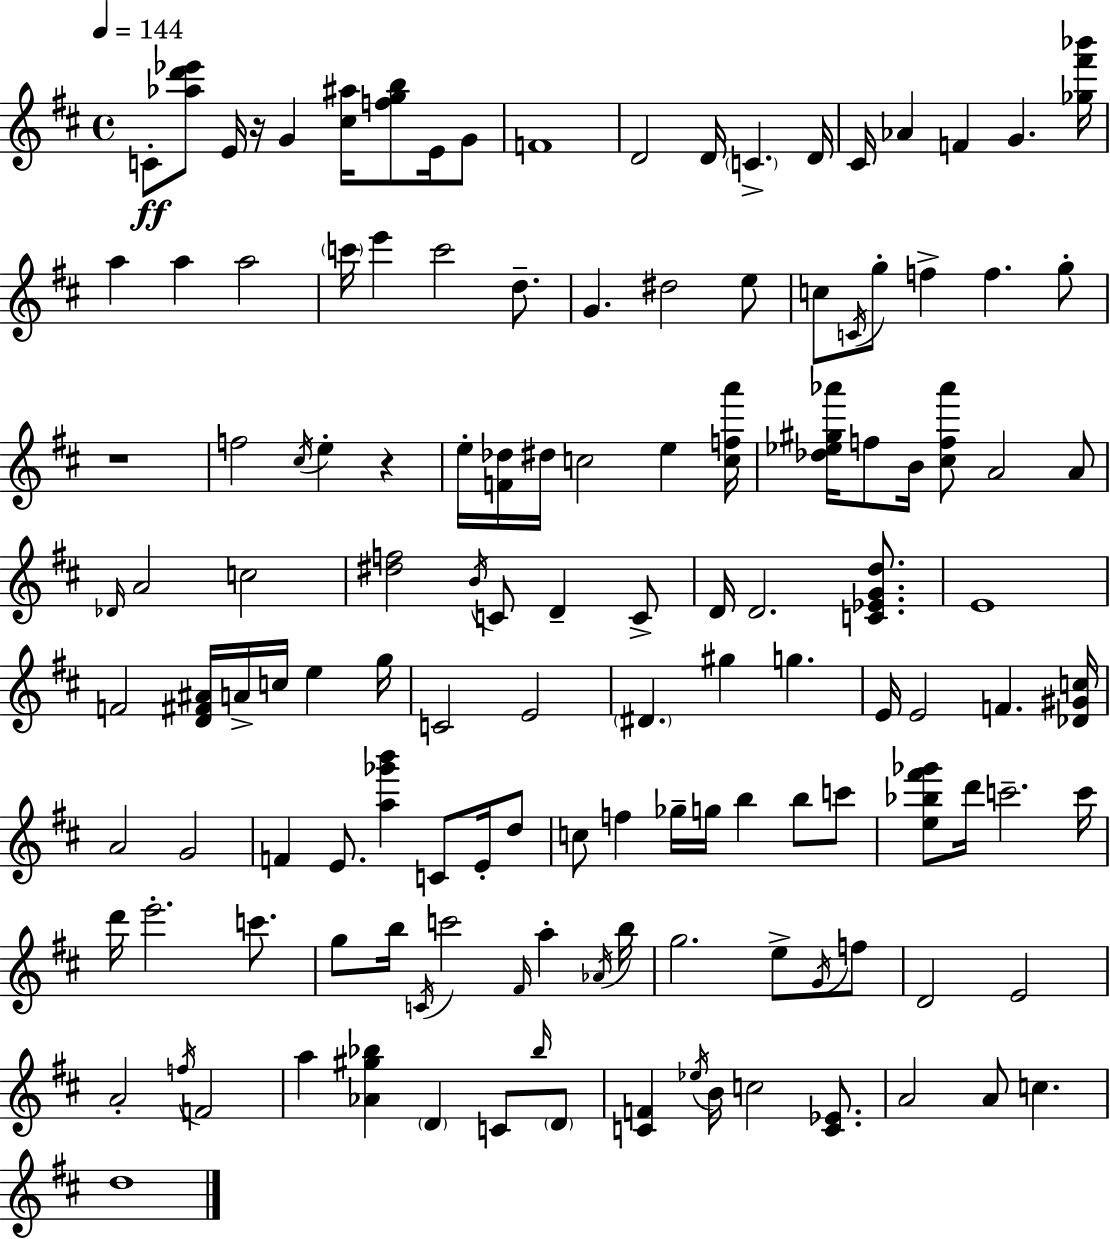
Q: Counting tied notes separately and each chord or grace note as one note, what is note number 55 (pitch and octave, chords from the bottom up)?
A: C4